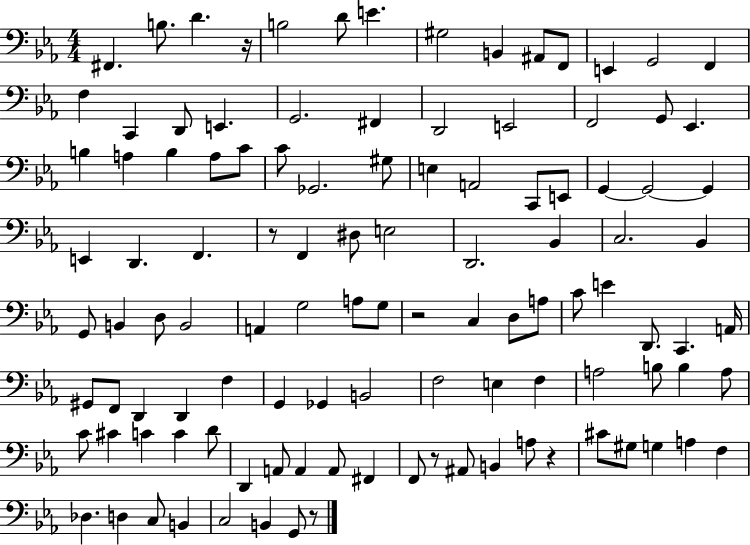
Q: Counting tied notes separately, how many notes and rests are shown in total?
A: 112